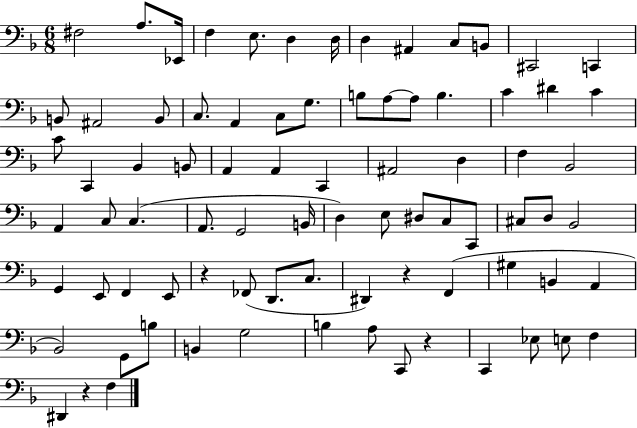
X:1
T:
M:6/8
L:1/8
K:F clef=bass
^F,4 A,3/2 _E,,/2 | F,2 E,3/2 D,2 D,/2 | D,2 ^A,,2 C, =B,, | ^C,,4 =C,,2 |
=B,, ^A,,4 =B,, | C,3/2 A,,2 C, G,3/2 | =B, A,- A, =B,3 | C2 ^D2 C2 |
C C,,2 B,,2 =B,, | A,,2 A,,2 C,,2 | ^A,,4 D,2 | F,2 B,,4 |
A,,2 C, (C,3 | A,,3/2 G,,4 =B,,/2 | D,2) E, ^D, C, C,, | ^C, D, B,,4 |
G,,2 E,, F,,2 E,, | z2 (_F,, D,,3/2 C,3/2 | ^D,,2) z2 (F,,2 | ^G,2 =B,,2 A,,2 |
B,,4) G,, =B, | =B,,2 G,4 | =B,2 A, C,, z2 | C,,2 _E, =E, F,2 |
^D,,2 z2 F,2 |]